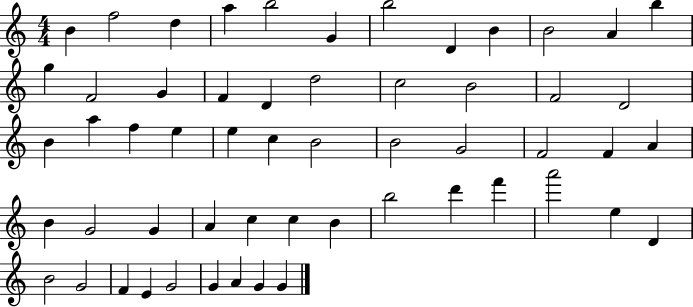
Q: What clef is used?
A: treble